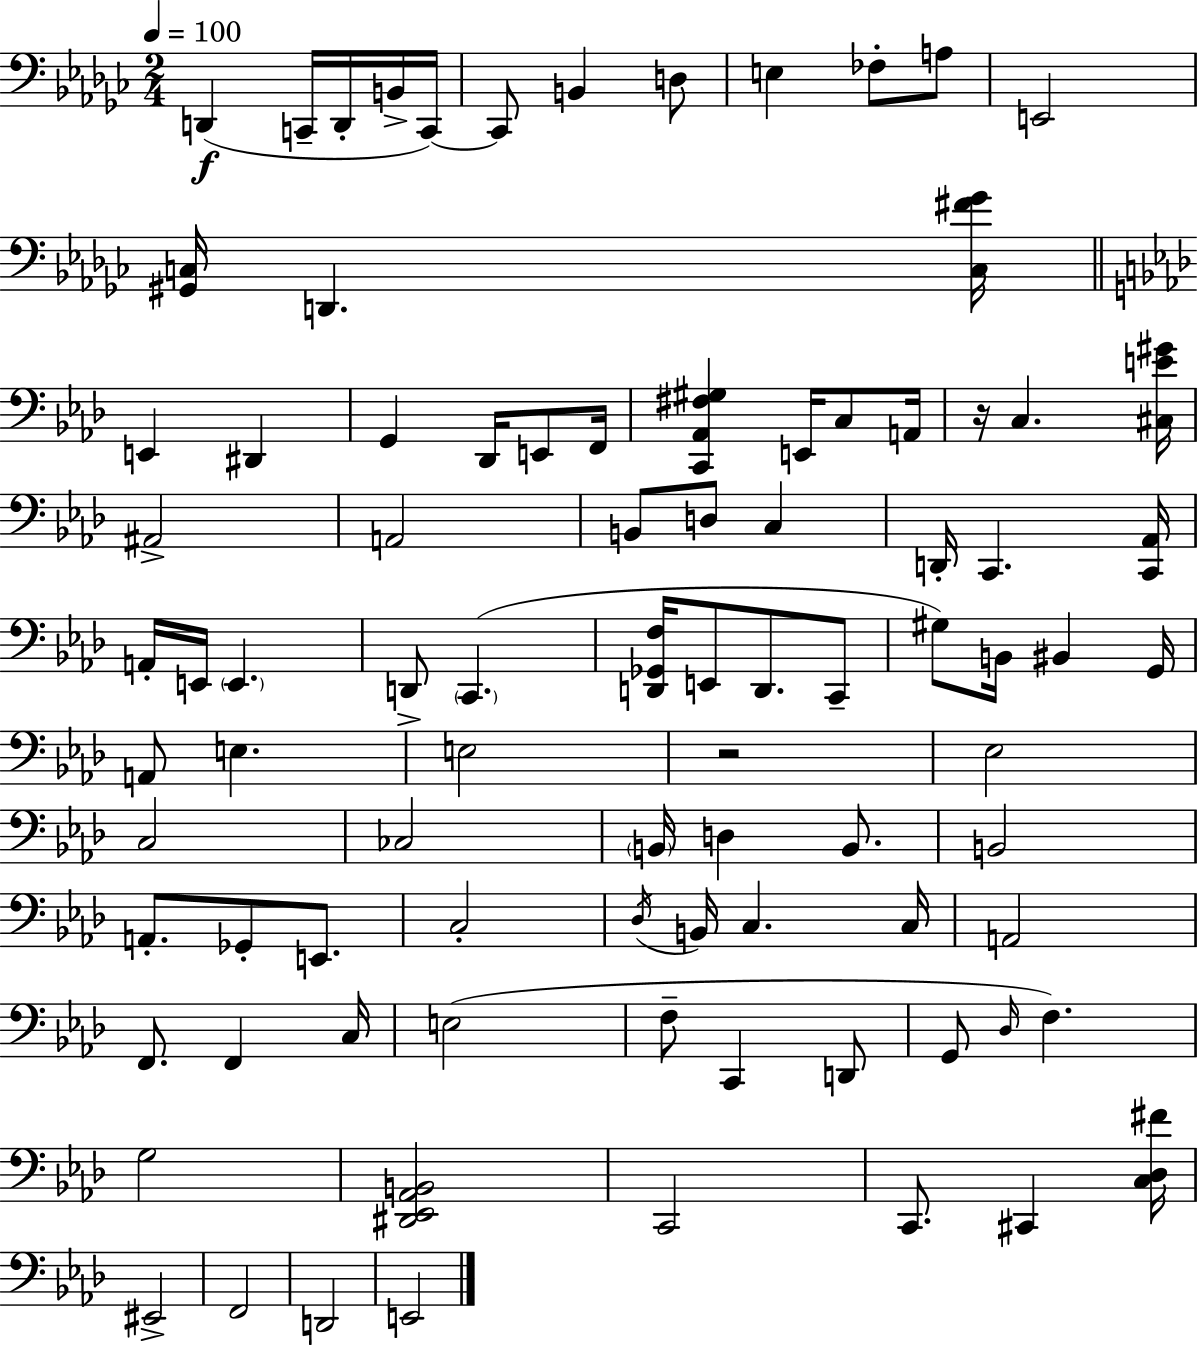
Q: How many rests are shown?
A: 2